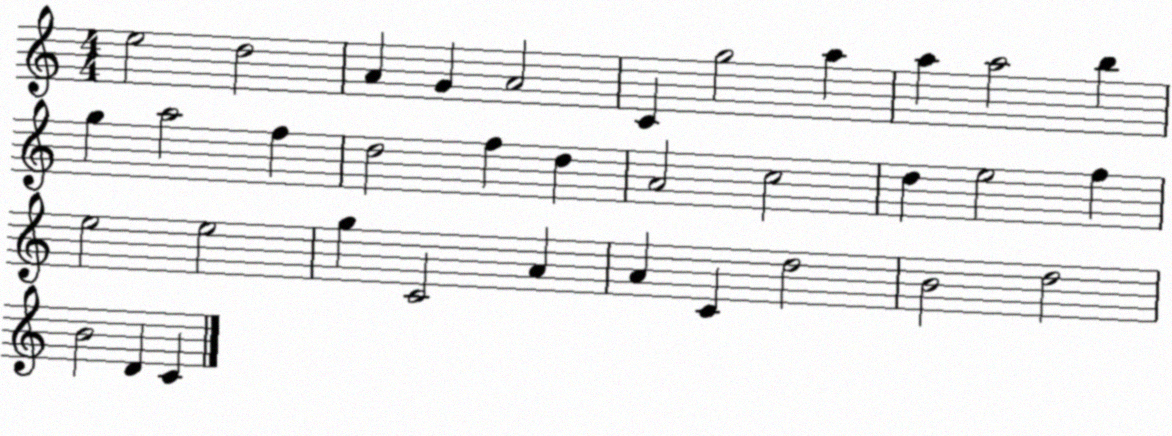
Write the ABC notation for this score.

X:1
T:
M:4/4
L:1/8
K:C
e4 d4 | A2 G2 A4 | C2 g4 a2 | a2 a4 b2 |
g2 a4 f2 | d4 f2 d2 | A4 c4 | d2 e4 f2 |
e4 e4 | g2 C4 A2 | A2 C2 d4 | B4 d4 |
B4 D2 C2 |]